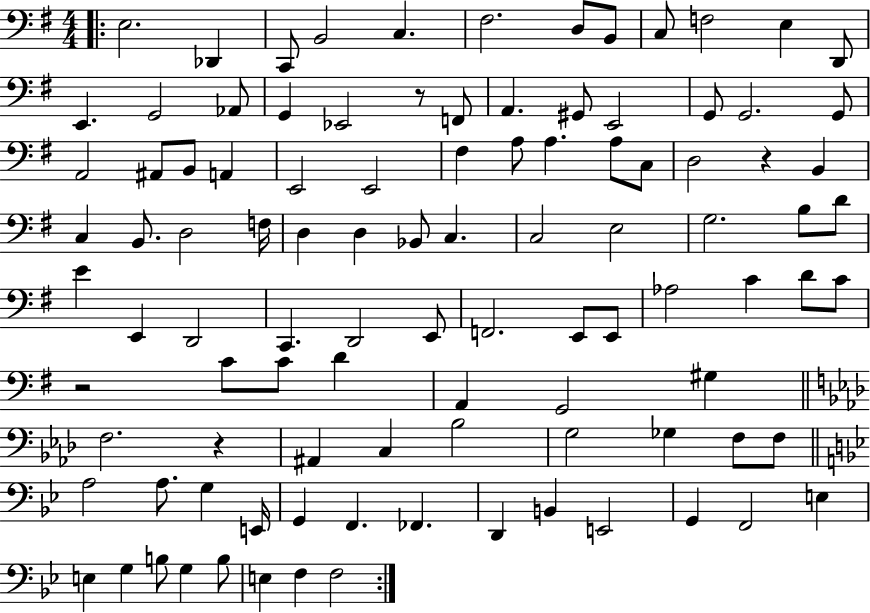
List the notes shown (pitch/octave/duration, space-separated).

E3/h. Db2/q C2/e B2/h C3/q. F#3/h. D3/e B2/e C3/e F3/h E3/q D2/e E2/q. G2/h Ab2/e G2/q Eb2/h R/e F2/e A2/q. G#2/e E2/h G2/e G2/h. G2/e A2/h A#2/e B2/e A2/q E2/h E2/h F#3/q A3/e A3/q. A3/e C3/e D3/h R/q B2/q C3/q B2/e. D3/h F3/s D3/q D3/q Bb2/e C3/q. C3/h E3/h G3/h. B3/e D4/e E4/q E2/q D2/h C2/q. D2/h E2/e F2/h. E2/e E2/e Ab3/h C4/q D4/e C4/e R/h C4/e C4/e D4/q A2/q G2/h G#3/q F3/h. R/q A#2/q C3/q Bb3/h G3/h Gb3/q F3/e F3/e A3/h A3/e. G3/q E2/s G2/q F2/q. Fb2/q. D2/q B2/q E2/h G2/q F2/h E3/q E3/q G3/q B3/e G3/q B3/e E3/q F3/q F3/h